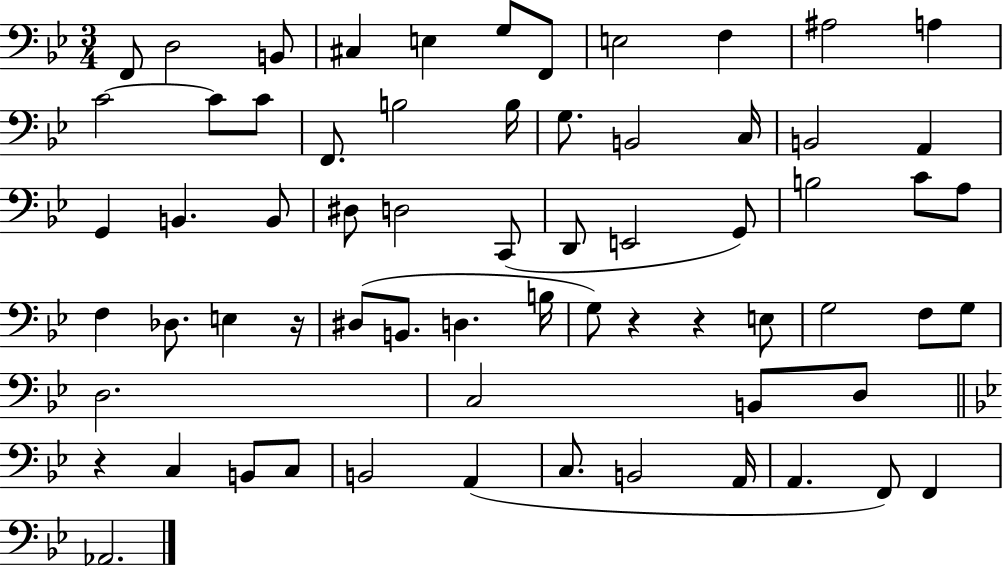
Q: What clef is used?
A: bass